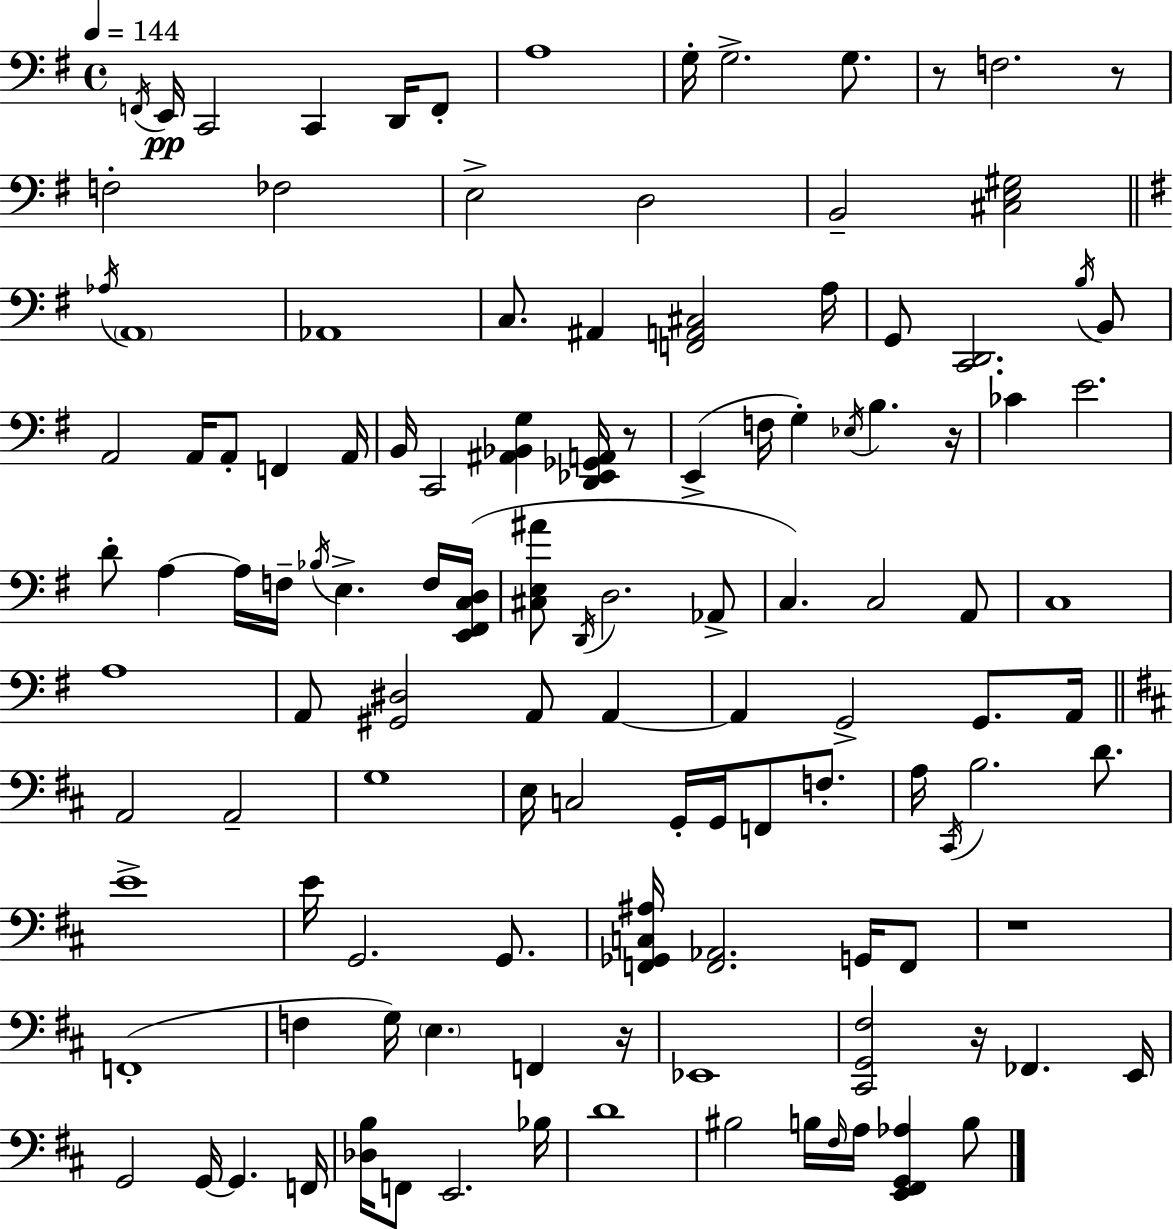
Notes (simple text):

{F2/s} E2/s C2/h C2/q D2/s F2/e A3/w G3/s G3/h. G3/e. R/e F3/h. R/e F3/h Fb3/h E3/h D3/h B2/h [C#3,E3,G#3]/h {Ab3/s} A2/w Ab2/w C3/e. A#2/q [F2,A2,C#3]/h A3/s G2/e [C2,D2]/h. {B3/s} B2/e A2/h A2/s A2/e F2/q A2/s B2/s C2/h [A#2,Bb2,G3]/q [D2,Eb2,Gb2,A2]/s R/e E2/q F3/s G3/q {Eb3/s} B3/q. R/s Cb4/q E4/h. D4/e A3/q A3/s F3/s {Bb3/s} E3/q. F3/s [E2,F#2,C3,D3]/s [C#3,E3,A#4]/e {D2/s} D3/h. Ab2/e C3/q. C3/h A2/e C3/w A3/w A2/e [G#2,D#3]/h A2/e A2/q A2/q G2/h G2/e. A2/s A2/h A2/h G3/w E3/s C3/h G2/s G2/s F2/e F3/e. A3/s {C#2/s} B3/h. D4/e. E4/w E4/s G2/h. G2/e. [F2,Gb2,C3,A#3]/s [F2,Ab2]/h. G2/s F2/e R/w F2/w F3/q G3/s E3/q. F2/q R/s Eb2/w [C#2,G2,F#3]/h R/s Fb2/q. E2/s G2/h G2/s G2/q. F2/s [Db3,B3]/s F2/e E2/h. Bb3/s D4/w B#3/h B3/s {F#3/s} A3/s [E2,F#2,G2,Ab3]/q B3/e